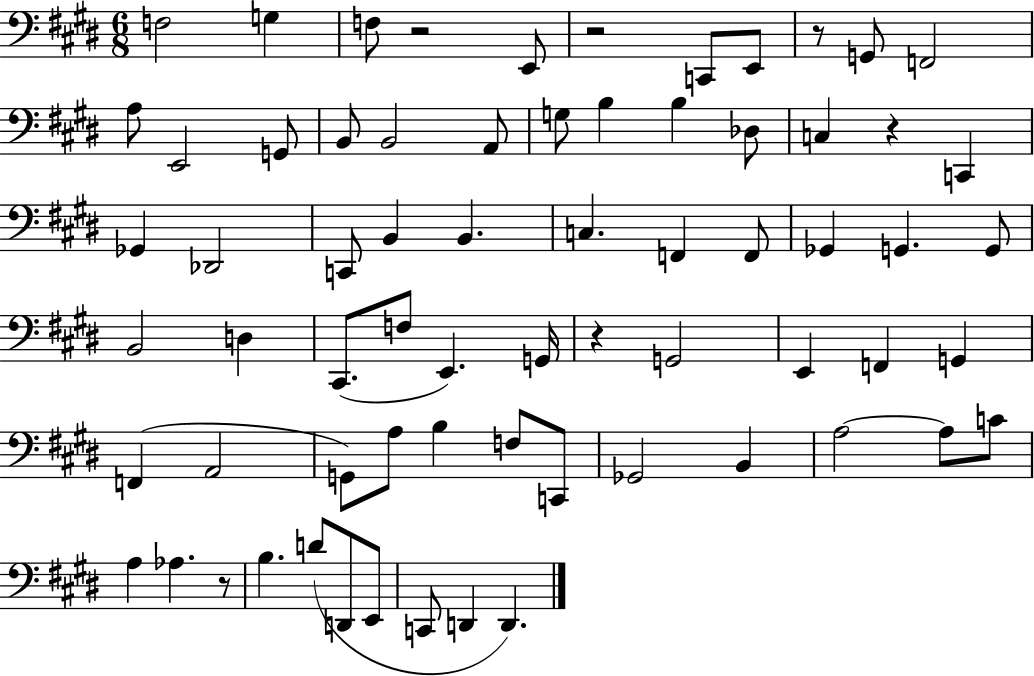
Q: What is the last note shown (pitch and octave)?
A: D2